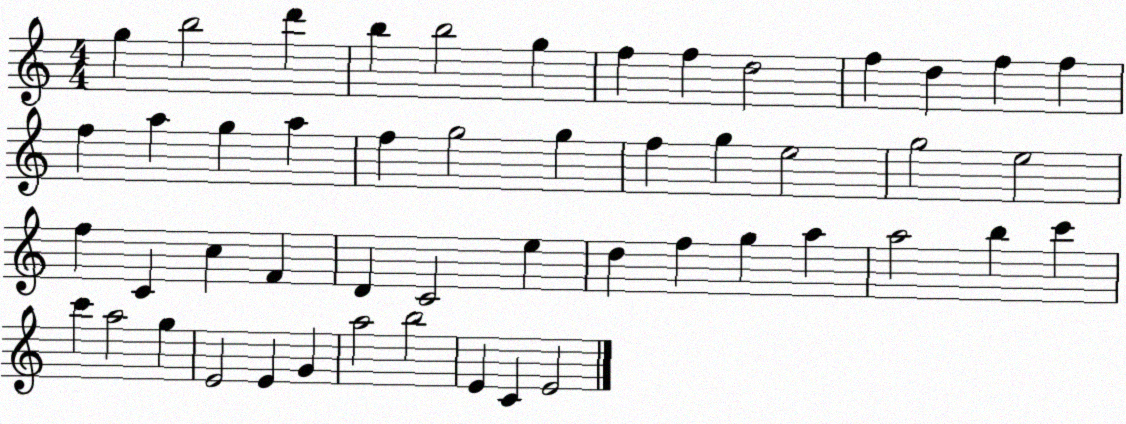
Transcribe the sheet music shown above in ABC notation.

X:1
T:
M:4/4
L:1/8
K:C
g2 b4 d'2 | b2 b4 g2 | f2 f2 d4 | f2 d2 f2 f2 |
f2 a2 g2 a2 | f2 g4 g2 | f2 g2 e4 | g4 e4 |
f2 C2 c2 F2 | D2 C4 e2 | d2 f2 g2 a2 | a4 b2 c'2 |
c'2 a4 g2 | E4 E2 G2 | a4 b4 | E2 C2 E4 |]